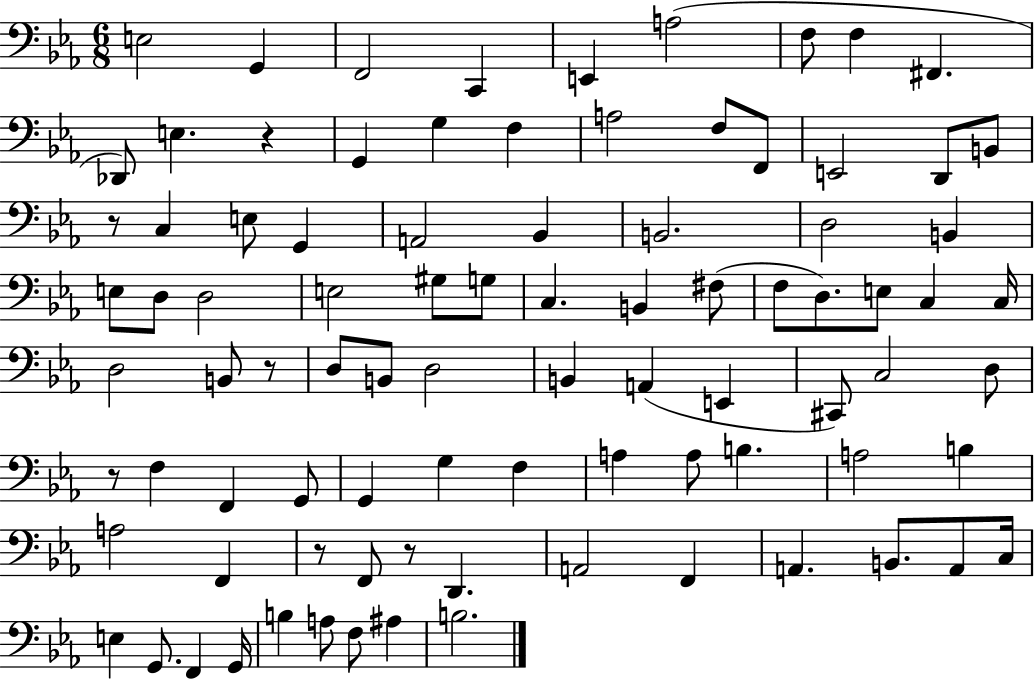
{
  \clef bass
  \numericTimeSignature
  \time 6/8
  \key ees \major
  e2 g,4 | f,2 c,4 | e,4 a2( | f8 f4 fis,4. | \break des,8) e4. r4 | g,4 g4 f4 | a2 f8 f,8 | e,2 d,8 b,8 | \break r8 c4 e8 g,4 | a,2 bes,4 | b,2. | d2 b,4 | \break e8 d8 d2 | e2 gis8 g8 | c4. b,4 fis8( | f8 d8.) e8 c4 c16 | \break d2 b,8 r8 | d8 b,8 d2 | b,4 a,4( e,4 | cis,8) c2 d8 | \break r8 f4 f,4 g,8 | g,4 g4 f4 | a4 a8 b4. | a2 b4 | \break a2 f,4 | r8 f,8 r8 d,4. | a,2 f,4 | a,4. b,8. a,8 c16 | \break e4 g,8. f,4 g,16 | b4 a8 f8 ais4 | b2. | \bar "|."
}